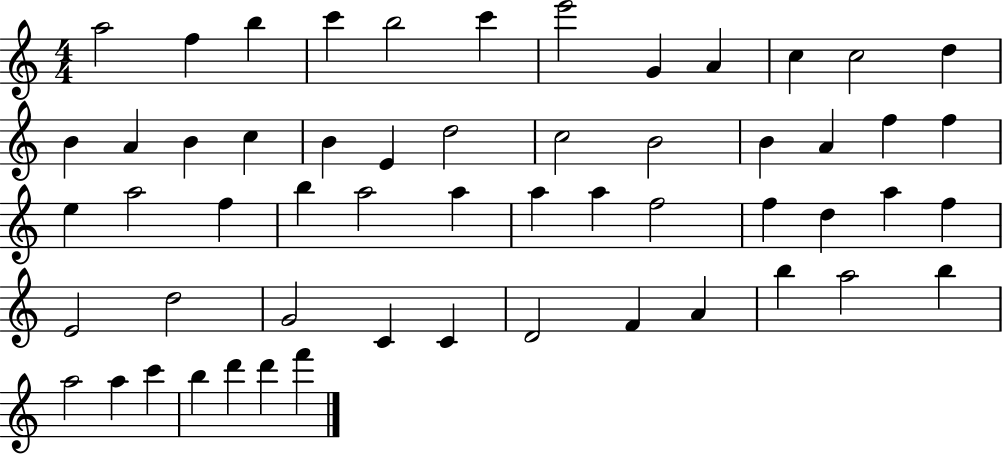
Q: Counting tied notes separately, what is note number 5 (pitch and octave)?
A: B5